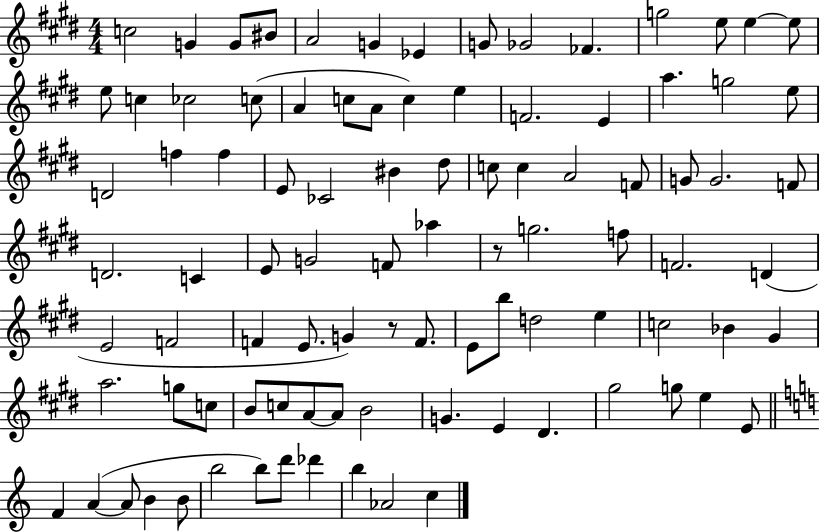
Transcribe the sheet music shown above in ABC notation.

X:1
T:
M:4/4
L:1/8
K:E
=c4 =G2 =G ^B | A4 =G2 _E2 | =G _G4 _F3 | =g4 e e2- e |
e =c2 _c4 (=c | A2 =c A =c2) e2 | =F6 E2 | a3 =g4 e |
=D4 =f2 =f2 | E _C4 ^B2 d | =c =c2 A4 =F | =G =G6 =F |
=D6 =C2 | E =G4 =F _a2 | z =g6 =f | =F6 (=D2 |
E4 =F4 | =F2 E3/2 =G2) z =F3/2 | E b =d4 e2 | =c4 _B2 G2 |
a6 =g =c | B =c A- A B4 | =G3 E2 D3 | g4 =g e2 E ||
K:C
F2 (A2- A B2 B | b4 b) d' _d'2 | b2 _A4 c2 |]